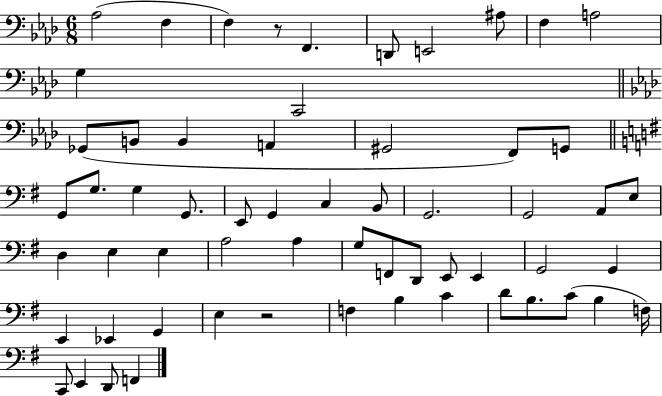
X:1
T:
M:6/8
L:1/8
K:Ab clef=bass
(A,4 F,2 | F,2) z F,,3 | =D,, =E,,4 ^A, | F,2 =A,4 |
G,2 C,,4 ||
K:Fm clef=bass
(_G,, =B,, =B,,2 =A,,2 | ^G,,4 F,,) =G,, ||
K:G clef=bass
G,, G,3/2 G,2 G,,3/2 | E,, G,,2 C,2 B,, | G,,6 | G,,4 A,, E, |
D,2 E,2 E,2 | A,4 A,2 | G, =F,, D,, E,, E,,2 | G,,4 G,,2 |
E,,2 _E,,2 G,,2 | E,2 z4 | =F,2 B,2 C2 | D B,3/2 (C B,2 =F,/2) |
C,, E,,2 D,, =F,,2 |]